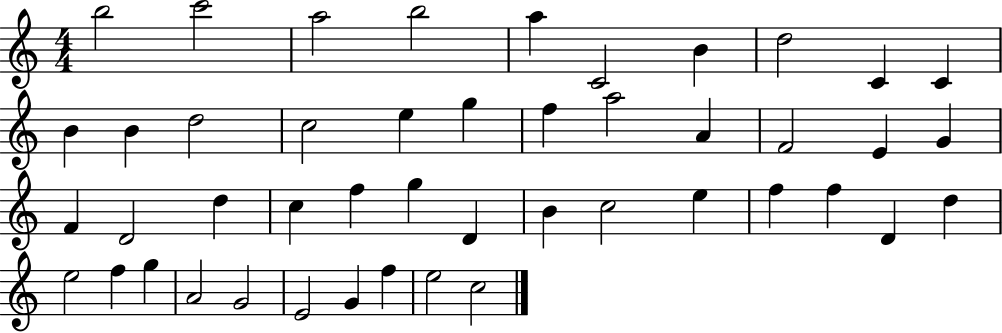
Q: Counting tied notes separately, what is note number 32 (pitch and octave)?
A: E5